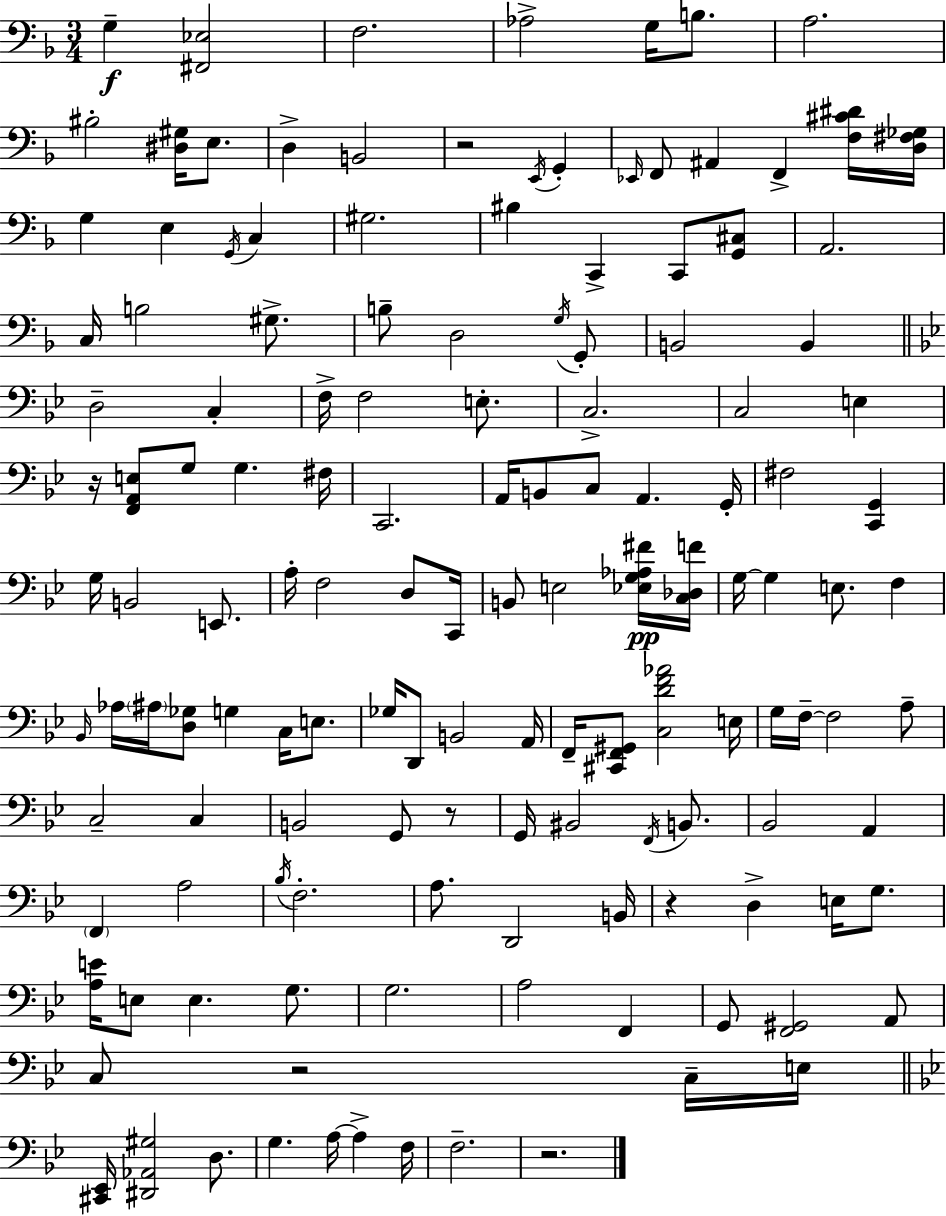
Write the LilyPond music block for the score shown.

{
  \clef bass
  \numericTimeSignature
  \time 3/4
  \key f \major
  g4--\f <fis, ees>2 | f2. | aes2-> g16 b8. | a2. | \break bis2-. <dis gis>16 e8. | d4-> b,2 | r2 \acciaccatura { e,16 } g,4-. | \grace { ees,16 } f,8 ais,4 f,4-> <f cis' dis'>16 <d fis ges>16 | \break g4 e4 \acciaccatura { g,16 } c4 | gis2. | bis4 c,4-> c,8 <g, cis>8 | a,2. | \break c16 b2 gis8.-> | b8-- d2 \acciaccatura { g16 } g,8-. | b,2 b,4 | \bar "||" \break \key g \minor d2-- c4-. | f16-> f2 e8.-. | c2.-> | c2 e4 | \break r16 <f, a, e>8 g8 g4. fis16 | c,2. | a,16 b,8 c8 a,4. g,16-. | fis2 <c, g,>4 | \break g16 b,2 e,8. | a16-. f2 d8 c,16 | b,8 e2 <ees g aes fis'>16\pp <c des f'>16 | g16~ g4 e8. f4 | \break \grace { bes,16 } aes16 \parenthesize ais16 <d ges>8 g4 c16 e8. | ges16 d,8 b,2 a,16 | f,16-- <cis, f, gis,>8 <c d' f' aes'>2 e16 | g16 f16--~ f2 a8-- | \break c2-- c4 | b,2 g,8 r8 | g,16 bis,2 \acciaccatura { f,16 } b,8. | bes,2 a,4 | \break \parenthesize f,4 a2 | \acciaccatura { bes16 } f2.-. | a8. d,2 b,16 | r4 d4-> e16 g8. | \break <a e'>16 e8 e4. g8. | g2. | a2 f,4 | g,8 <f, gis,>2 a,8 | \break c8 r2 c16-- e16 | \bar "||" \break \key g \minor <cis, ees,>16 <dis, aes, gis>2 d8. | g4. a16~ a4-> f16 | f2.-- | r2. | \break \bar "|."
}